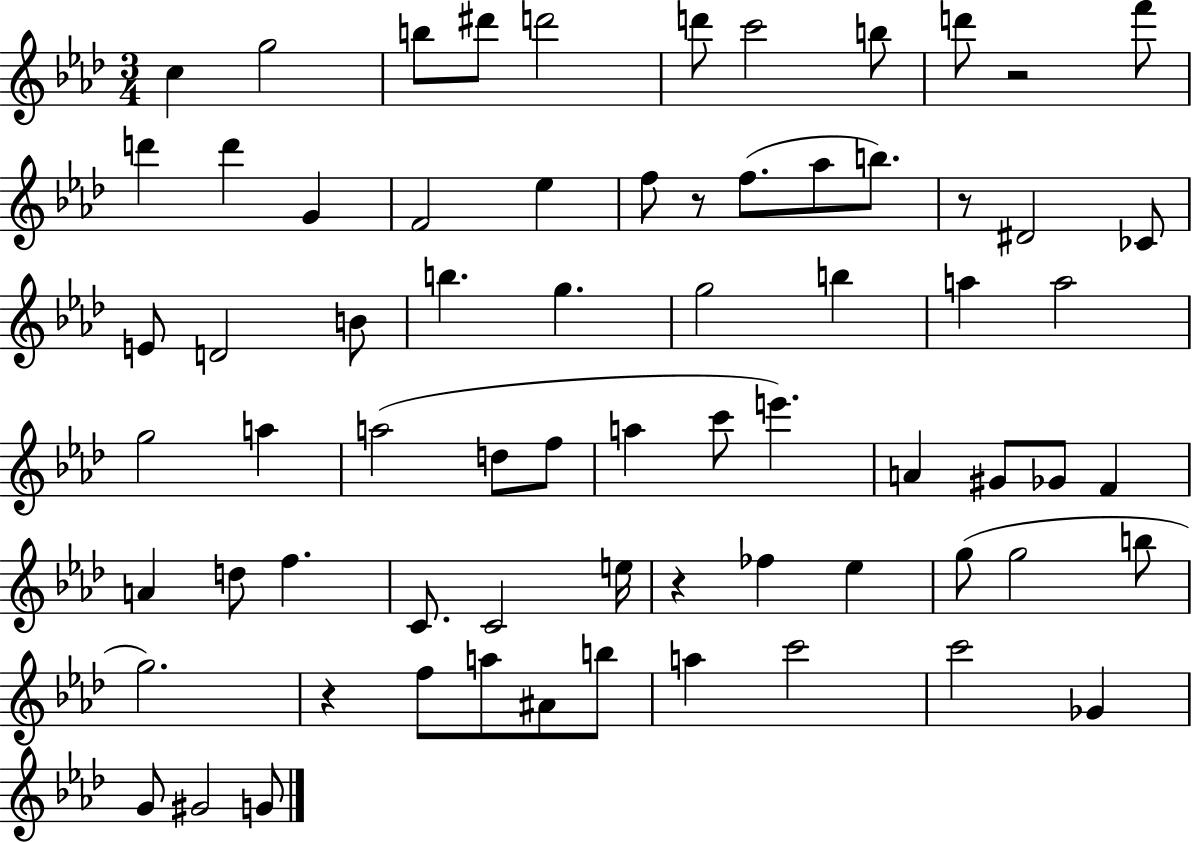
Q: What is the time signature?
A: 3/4